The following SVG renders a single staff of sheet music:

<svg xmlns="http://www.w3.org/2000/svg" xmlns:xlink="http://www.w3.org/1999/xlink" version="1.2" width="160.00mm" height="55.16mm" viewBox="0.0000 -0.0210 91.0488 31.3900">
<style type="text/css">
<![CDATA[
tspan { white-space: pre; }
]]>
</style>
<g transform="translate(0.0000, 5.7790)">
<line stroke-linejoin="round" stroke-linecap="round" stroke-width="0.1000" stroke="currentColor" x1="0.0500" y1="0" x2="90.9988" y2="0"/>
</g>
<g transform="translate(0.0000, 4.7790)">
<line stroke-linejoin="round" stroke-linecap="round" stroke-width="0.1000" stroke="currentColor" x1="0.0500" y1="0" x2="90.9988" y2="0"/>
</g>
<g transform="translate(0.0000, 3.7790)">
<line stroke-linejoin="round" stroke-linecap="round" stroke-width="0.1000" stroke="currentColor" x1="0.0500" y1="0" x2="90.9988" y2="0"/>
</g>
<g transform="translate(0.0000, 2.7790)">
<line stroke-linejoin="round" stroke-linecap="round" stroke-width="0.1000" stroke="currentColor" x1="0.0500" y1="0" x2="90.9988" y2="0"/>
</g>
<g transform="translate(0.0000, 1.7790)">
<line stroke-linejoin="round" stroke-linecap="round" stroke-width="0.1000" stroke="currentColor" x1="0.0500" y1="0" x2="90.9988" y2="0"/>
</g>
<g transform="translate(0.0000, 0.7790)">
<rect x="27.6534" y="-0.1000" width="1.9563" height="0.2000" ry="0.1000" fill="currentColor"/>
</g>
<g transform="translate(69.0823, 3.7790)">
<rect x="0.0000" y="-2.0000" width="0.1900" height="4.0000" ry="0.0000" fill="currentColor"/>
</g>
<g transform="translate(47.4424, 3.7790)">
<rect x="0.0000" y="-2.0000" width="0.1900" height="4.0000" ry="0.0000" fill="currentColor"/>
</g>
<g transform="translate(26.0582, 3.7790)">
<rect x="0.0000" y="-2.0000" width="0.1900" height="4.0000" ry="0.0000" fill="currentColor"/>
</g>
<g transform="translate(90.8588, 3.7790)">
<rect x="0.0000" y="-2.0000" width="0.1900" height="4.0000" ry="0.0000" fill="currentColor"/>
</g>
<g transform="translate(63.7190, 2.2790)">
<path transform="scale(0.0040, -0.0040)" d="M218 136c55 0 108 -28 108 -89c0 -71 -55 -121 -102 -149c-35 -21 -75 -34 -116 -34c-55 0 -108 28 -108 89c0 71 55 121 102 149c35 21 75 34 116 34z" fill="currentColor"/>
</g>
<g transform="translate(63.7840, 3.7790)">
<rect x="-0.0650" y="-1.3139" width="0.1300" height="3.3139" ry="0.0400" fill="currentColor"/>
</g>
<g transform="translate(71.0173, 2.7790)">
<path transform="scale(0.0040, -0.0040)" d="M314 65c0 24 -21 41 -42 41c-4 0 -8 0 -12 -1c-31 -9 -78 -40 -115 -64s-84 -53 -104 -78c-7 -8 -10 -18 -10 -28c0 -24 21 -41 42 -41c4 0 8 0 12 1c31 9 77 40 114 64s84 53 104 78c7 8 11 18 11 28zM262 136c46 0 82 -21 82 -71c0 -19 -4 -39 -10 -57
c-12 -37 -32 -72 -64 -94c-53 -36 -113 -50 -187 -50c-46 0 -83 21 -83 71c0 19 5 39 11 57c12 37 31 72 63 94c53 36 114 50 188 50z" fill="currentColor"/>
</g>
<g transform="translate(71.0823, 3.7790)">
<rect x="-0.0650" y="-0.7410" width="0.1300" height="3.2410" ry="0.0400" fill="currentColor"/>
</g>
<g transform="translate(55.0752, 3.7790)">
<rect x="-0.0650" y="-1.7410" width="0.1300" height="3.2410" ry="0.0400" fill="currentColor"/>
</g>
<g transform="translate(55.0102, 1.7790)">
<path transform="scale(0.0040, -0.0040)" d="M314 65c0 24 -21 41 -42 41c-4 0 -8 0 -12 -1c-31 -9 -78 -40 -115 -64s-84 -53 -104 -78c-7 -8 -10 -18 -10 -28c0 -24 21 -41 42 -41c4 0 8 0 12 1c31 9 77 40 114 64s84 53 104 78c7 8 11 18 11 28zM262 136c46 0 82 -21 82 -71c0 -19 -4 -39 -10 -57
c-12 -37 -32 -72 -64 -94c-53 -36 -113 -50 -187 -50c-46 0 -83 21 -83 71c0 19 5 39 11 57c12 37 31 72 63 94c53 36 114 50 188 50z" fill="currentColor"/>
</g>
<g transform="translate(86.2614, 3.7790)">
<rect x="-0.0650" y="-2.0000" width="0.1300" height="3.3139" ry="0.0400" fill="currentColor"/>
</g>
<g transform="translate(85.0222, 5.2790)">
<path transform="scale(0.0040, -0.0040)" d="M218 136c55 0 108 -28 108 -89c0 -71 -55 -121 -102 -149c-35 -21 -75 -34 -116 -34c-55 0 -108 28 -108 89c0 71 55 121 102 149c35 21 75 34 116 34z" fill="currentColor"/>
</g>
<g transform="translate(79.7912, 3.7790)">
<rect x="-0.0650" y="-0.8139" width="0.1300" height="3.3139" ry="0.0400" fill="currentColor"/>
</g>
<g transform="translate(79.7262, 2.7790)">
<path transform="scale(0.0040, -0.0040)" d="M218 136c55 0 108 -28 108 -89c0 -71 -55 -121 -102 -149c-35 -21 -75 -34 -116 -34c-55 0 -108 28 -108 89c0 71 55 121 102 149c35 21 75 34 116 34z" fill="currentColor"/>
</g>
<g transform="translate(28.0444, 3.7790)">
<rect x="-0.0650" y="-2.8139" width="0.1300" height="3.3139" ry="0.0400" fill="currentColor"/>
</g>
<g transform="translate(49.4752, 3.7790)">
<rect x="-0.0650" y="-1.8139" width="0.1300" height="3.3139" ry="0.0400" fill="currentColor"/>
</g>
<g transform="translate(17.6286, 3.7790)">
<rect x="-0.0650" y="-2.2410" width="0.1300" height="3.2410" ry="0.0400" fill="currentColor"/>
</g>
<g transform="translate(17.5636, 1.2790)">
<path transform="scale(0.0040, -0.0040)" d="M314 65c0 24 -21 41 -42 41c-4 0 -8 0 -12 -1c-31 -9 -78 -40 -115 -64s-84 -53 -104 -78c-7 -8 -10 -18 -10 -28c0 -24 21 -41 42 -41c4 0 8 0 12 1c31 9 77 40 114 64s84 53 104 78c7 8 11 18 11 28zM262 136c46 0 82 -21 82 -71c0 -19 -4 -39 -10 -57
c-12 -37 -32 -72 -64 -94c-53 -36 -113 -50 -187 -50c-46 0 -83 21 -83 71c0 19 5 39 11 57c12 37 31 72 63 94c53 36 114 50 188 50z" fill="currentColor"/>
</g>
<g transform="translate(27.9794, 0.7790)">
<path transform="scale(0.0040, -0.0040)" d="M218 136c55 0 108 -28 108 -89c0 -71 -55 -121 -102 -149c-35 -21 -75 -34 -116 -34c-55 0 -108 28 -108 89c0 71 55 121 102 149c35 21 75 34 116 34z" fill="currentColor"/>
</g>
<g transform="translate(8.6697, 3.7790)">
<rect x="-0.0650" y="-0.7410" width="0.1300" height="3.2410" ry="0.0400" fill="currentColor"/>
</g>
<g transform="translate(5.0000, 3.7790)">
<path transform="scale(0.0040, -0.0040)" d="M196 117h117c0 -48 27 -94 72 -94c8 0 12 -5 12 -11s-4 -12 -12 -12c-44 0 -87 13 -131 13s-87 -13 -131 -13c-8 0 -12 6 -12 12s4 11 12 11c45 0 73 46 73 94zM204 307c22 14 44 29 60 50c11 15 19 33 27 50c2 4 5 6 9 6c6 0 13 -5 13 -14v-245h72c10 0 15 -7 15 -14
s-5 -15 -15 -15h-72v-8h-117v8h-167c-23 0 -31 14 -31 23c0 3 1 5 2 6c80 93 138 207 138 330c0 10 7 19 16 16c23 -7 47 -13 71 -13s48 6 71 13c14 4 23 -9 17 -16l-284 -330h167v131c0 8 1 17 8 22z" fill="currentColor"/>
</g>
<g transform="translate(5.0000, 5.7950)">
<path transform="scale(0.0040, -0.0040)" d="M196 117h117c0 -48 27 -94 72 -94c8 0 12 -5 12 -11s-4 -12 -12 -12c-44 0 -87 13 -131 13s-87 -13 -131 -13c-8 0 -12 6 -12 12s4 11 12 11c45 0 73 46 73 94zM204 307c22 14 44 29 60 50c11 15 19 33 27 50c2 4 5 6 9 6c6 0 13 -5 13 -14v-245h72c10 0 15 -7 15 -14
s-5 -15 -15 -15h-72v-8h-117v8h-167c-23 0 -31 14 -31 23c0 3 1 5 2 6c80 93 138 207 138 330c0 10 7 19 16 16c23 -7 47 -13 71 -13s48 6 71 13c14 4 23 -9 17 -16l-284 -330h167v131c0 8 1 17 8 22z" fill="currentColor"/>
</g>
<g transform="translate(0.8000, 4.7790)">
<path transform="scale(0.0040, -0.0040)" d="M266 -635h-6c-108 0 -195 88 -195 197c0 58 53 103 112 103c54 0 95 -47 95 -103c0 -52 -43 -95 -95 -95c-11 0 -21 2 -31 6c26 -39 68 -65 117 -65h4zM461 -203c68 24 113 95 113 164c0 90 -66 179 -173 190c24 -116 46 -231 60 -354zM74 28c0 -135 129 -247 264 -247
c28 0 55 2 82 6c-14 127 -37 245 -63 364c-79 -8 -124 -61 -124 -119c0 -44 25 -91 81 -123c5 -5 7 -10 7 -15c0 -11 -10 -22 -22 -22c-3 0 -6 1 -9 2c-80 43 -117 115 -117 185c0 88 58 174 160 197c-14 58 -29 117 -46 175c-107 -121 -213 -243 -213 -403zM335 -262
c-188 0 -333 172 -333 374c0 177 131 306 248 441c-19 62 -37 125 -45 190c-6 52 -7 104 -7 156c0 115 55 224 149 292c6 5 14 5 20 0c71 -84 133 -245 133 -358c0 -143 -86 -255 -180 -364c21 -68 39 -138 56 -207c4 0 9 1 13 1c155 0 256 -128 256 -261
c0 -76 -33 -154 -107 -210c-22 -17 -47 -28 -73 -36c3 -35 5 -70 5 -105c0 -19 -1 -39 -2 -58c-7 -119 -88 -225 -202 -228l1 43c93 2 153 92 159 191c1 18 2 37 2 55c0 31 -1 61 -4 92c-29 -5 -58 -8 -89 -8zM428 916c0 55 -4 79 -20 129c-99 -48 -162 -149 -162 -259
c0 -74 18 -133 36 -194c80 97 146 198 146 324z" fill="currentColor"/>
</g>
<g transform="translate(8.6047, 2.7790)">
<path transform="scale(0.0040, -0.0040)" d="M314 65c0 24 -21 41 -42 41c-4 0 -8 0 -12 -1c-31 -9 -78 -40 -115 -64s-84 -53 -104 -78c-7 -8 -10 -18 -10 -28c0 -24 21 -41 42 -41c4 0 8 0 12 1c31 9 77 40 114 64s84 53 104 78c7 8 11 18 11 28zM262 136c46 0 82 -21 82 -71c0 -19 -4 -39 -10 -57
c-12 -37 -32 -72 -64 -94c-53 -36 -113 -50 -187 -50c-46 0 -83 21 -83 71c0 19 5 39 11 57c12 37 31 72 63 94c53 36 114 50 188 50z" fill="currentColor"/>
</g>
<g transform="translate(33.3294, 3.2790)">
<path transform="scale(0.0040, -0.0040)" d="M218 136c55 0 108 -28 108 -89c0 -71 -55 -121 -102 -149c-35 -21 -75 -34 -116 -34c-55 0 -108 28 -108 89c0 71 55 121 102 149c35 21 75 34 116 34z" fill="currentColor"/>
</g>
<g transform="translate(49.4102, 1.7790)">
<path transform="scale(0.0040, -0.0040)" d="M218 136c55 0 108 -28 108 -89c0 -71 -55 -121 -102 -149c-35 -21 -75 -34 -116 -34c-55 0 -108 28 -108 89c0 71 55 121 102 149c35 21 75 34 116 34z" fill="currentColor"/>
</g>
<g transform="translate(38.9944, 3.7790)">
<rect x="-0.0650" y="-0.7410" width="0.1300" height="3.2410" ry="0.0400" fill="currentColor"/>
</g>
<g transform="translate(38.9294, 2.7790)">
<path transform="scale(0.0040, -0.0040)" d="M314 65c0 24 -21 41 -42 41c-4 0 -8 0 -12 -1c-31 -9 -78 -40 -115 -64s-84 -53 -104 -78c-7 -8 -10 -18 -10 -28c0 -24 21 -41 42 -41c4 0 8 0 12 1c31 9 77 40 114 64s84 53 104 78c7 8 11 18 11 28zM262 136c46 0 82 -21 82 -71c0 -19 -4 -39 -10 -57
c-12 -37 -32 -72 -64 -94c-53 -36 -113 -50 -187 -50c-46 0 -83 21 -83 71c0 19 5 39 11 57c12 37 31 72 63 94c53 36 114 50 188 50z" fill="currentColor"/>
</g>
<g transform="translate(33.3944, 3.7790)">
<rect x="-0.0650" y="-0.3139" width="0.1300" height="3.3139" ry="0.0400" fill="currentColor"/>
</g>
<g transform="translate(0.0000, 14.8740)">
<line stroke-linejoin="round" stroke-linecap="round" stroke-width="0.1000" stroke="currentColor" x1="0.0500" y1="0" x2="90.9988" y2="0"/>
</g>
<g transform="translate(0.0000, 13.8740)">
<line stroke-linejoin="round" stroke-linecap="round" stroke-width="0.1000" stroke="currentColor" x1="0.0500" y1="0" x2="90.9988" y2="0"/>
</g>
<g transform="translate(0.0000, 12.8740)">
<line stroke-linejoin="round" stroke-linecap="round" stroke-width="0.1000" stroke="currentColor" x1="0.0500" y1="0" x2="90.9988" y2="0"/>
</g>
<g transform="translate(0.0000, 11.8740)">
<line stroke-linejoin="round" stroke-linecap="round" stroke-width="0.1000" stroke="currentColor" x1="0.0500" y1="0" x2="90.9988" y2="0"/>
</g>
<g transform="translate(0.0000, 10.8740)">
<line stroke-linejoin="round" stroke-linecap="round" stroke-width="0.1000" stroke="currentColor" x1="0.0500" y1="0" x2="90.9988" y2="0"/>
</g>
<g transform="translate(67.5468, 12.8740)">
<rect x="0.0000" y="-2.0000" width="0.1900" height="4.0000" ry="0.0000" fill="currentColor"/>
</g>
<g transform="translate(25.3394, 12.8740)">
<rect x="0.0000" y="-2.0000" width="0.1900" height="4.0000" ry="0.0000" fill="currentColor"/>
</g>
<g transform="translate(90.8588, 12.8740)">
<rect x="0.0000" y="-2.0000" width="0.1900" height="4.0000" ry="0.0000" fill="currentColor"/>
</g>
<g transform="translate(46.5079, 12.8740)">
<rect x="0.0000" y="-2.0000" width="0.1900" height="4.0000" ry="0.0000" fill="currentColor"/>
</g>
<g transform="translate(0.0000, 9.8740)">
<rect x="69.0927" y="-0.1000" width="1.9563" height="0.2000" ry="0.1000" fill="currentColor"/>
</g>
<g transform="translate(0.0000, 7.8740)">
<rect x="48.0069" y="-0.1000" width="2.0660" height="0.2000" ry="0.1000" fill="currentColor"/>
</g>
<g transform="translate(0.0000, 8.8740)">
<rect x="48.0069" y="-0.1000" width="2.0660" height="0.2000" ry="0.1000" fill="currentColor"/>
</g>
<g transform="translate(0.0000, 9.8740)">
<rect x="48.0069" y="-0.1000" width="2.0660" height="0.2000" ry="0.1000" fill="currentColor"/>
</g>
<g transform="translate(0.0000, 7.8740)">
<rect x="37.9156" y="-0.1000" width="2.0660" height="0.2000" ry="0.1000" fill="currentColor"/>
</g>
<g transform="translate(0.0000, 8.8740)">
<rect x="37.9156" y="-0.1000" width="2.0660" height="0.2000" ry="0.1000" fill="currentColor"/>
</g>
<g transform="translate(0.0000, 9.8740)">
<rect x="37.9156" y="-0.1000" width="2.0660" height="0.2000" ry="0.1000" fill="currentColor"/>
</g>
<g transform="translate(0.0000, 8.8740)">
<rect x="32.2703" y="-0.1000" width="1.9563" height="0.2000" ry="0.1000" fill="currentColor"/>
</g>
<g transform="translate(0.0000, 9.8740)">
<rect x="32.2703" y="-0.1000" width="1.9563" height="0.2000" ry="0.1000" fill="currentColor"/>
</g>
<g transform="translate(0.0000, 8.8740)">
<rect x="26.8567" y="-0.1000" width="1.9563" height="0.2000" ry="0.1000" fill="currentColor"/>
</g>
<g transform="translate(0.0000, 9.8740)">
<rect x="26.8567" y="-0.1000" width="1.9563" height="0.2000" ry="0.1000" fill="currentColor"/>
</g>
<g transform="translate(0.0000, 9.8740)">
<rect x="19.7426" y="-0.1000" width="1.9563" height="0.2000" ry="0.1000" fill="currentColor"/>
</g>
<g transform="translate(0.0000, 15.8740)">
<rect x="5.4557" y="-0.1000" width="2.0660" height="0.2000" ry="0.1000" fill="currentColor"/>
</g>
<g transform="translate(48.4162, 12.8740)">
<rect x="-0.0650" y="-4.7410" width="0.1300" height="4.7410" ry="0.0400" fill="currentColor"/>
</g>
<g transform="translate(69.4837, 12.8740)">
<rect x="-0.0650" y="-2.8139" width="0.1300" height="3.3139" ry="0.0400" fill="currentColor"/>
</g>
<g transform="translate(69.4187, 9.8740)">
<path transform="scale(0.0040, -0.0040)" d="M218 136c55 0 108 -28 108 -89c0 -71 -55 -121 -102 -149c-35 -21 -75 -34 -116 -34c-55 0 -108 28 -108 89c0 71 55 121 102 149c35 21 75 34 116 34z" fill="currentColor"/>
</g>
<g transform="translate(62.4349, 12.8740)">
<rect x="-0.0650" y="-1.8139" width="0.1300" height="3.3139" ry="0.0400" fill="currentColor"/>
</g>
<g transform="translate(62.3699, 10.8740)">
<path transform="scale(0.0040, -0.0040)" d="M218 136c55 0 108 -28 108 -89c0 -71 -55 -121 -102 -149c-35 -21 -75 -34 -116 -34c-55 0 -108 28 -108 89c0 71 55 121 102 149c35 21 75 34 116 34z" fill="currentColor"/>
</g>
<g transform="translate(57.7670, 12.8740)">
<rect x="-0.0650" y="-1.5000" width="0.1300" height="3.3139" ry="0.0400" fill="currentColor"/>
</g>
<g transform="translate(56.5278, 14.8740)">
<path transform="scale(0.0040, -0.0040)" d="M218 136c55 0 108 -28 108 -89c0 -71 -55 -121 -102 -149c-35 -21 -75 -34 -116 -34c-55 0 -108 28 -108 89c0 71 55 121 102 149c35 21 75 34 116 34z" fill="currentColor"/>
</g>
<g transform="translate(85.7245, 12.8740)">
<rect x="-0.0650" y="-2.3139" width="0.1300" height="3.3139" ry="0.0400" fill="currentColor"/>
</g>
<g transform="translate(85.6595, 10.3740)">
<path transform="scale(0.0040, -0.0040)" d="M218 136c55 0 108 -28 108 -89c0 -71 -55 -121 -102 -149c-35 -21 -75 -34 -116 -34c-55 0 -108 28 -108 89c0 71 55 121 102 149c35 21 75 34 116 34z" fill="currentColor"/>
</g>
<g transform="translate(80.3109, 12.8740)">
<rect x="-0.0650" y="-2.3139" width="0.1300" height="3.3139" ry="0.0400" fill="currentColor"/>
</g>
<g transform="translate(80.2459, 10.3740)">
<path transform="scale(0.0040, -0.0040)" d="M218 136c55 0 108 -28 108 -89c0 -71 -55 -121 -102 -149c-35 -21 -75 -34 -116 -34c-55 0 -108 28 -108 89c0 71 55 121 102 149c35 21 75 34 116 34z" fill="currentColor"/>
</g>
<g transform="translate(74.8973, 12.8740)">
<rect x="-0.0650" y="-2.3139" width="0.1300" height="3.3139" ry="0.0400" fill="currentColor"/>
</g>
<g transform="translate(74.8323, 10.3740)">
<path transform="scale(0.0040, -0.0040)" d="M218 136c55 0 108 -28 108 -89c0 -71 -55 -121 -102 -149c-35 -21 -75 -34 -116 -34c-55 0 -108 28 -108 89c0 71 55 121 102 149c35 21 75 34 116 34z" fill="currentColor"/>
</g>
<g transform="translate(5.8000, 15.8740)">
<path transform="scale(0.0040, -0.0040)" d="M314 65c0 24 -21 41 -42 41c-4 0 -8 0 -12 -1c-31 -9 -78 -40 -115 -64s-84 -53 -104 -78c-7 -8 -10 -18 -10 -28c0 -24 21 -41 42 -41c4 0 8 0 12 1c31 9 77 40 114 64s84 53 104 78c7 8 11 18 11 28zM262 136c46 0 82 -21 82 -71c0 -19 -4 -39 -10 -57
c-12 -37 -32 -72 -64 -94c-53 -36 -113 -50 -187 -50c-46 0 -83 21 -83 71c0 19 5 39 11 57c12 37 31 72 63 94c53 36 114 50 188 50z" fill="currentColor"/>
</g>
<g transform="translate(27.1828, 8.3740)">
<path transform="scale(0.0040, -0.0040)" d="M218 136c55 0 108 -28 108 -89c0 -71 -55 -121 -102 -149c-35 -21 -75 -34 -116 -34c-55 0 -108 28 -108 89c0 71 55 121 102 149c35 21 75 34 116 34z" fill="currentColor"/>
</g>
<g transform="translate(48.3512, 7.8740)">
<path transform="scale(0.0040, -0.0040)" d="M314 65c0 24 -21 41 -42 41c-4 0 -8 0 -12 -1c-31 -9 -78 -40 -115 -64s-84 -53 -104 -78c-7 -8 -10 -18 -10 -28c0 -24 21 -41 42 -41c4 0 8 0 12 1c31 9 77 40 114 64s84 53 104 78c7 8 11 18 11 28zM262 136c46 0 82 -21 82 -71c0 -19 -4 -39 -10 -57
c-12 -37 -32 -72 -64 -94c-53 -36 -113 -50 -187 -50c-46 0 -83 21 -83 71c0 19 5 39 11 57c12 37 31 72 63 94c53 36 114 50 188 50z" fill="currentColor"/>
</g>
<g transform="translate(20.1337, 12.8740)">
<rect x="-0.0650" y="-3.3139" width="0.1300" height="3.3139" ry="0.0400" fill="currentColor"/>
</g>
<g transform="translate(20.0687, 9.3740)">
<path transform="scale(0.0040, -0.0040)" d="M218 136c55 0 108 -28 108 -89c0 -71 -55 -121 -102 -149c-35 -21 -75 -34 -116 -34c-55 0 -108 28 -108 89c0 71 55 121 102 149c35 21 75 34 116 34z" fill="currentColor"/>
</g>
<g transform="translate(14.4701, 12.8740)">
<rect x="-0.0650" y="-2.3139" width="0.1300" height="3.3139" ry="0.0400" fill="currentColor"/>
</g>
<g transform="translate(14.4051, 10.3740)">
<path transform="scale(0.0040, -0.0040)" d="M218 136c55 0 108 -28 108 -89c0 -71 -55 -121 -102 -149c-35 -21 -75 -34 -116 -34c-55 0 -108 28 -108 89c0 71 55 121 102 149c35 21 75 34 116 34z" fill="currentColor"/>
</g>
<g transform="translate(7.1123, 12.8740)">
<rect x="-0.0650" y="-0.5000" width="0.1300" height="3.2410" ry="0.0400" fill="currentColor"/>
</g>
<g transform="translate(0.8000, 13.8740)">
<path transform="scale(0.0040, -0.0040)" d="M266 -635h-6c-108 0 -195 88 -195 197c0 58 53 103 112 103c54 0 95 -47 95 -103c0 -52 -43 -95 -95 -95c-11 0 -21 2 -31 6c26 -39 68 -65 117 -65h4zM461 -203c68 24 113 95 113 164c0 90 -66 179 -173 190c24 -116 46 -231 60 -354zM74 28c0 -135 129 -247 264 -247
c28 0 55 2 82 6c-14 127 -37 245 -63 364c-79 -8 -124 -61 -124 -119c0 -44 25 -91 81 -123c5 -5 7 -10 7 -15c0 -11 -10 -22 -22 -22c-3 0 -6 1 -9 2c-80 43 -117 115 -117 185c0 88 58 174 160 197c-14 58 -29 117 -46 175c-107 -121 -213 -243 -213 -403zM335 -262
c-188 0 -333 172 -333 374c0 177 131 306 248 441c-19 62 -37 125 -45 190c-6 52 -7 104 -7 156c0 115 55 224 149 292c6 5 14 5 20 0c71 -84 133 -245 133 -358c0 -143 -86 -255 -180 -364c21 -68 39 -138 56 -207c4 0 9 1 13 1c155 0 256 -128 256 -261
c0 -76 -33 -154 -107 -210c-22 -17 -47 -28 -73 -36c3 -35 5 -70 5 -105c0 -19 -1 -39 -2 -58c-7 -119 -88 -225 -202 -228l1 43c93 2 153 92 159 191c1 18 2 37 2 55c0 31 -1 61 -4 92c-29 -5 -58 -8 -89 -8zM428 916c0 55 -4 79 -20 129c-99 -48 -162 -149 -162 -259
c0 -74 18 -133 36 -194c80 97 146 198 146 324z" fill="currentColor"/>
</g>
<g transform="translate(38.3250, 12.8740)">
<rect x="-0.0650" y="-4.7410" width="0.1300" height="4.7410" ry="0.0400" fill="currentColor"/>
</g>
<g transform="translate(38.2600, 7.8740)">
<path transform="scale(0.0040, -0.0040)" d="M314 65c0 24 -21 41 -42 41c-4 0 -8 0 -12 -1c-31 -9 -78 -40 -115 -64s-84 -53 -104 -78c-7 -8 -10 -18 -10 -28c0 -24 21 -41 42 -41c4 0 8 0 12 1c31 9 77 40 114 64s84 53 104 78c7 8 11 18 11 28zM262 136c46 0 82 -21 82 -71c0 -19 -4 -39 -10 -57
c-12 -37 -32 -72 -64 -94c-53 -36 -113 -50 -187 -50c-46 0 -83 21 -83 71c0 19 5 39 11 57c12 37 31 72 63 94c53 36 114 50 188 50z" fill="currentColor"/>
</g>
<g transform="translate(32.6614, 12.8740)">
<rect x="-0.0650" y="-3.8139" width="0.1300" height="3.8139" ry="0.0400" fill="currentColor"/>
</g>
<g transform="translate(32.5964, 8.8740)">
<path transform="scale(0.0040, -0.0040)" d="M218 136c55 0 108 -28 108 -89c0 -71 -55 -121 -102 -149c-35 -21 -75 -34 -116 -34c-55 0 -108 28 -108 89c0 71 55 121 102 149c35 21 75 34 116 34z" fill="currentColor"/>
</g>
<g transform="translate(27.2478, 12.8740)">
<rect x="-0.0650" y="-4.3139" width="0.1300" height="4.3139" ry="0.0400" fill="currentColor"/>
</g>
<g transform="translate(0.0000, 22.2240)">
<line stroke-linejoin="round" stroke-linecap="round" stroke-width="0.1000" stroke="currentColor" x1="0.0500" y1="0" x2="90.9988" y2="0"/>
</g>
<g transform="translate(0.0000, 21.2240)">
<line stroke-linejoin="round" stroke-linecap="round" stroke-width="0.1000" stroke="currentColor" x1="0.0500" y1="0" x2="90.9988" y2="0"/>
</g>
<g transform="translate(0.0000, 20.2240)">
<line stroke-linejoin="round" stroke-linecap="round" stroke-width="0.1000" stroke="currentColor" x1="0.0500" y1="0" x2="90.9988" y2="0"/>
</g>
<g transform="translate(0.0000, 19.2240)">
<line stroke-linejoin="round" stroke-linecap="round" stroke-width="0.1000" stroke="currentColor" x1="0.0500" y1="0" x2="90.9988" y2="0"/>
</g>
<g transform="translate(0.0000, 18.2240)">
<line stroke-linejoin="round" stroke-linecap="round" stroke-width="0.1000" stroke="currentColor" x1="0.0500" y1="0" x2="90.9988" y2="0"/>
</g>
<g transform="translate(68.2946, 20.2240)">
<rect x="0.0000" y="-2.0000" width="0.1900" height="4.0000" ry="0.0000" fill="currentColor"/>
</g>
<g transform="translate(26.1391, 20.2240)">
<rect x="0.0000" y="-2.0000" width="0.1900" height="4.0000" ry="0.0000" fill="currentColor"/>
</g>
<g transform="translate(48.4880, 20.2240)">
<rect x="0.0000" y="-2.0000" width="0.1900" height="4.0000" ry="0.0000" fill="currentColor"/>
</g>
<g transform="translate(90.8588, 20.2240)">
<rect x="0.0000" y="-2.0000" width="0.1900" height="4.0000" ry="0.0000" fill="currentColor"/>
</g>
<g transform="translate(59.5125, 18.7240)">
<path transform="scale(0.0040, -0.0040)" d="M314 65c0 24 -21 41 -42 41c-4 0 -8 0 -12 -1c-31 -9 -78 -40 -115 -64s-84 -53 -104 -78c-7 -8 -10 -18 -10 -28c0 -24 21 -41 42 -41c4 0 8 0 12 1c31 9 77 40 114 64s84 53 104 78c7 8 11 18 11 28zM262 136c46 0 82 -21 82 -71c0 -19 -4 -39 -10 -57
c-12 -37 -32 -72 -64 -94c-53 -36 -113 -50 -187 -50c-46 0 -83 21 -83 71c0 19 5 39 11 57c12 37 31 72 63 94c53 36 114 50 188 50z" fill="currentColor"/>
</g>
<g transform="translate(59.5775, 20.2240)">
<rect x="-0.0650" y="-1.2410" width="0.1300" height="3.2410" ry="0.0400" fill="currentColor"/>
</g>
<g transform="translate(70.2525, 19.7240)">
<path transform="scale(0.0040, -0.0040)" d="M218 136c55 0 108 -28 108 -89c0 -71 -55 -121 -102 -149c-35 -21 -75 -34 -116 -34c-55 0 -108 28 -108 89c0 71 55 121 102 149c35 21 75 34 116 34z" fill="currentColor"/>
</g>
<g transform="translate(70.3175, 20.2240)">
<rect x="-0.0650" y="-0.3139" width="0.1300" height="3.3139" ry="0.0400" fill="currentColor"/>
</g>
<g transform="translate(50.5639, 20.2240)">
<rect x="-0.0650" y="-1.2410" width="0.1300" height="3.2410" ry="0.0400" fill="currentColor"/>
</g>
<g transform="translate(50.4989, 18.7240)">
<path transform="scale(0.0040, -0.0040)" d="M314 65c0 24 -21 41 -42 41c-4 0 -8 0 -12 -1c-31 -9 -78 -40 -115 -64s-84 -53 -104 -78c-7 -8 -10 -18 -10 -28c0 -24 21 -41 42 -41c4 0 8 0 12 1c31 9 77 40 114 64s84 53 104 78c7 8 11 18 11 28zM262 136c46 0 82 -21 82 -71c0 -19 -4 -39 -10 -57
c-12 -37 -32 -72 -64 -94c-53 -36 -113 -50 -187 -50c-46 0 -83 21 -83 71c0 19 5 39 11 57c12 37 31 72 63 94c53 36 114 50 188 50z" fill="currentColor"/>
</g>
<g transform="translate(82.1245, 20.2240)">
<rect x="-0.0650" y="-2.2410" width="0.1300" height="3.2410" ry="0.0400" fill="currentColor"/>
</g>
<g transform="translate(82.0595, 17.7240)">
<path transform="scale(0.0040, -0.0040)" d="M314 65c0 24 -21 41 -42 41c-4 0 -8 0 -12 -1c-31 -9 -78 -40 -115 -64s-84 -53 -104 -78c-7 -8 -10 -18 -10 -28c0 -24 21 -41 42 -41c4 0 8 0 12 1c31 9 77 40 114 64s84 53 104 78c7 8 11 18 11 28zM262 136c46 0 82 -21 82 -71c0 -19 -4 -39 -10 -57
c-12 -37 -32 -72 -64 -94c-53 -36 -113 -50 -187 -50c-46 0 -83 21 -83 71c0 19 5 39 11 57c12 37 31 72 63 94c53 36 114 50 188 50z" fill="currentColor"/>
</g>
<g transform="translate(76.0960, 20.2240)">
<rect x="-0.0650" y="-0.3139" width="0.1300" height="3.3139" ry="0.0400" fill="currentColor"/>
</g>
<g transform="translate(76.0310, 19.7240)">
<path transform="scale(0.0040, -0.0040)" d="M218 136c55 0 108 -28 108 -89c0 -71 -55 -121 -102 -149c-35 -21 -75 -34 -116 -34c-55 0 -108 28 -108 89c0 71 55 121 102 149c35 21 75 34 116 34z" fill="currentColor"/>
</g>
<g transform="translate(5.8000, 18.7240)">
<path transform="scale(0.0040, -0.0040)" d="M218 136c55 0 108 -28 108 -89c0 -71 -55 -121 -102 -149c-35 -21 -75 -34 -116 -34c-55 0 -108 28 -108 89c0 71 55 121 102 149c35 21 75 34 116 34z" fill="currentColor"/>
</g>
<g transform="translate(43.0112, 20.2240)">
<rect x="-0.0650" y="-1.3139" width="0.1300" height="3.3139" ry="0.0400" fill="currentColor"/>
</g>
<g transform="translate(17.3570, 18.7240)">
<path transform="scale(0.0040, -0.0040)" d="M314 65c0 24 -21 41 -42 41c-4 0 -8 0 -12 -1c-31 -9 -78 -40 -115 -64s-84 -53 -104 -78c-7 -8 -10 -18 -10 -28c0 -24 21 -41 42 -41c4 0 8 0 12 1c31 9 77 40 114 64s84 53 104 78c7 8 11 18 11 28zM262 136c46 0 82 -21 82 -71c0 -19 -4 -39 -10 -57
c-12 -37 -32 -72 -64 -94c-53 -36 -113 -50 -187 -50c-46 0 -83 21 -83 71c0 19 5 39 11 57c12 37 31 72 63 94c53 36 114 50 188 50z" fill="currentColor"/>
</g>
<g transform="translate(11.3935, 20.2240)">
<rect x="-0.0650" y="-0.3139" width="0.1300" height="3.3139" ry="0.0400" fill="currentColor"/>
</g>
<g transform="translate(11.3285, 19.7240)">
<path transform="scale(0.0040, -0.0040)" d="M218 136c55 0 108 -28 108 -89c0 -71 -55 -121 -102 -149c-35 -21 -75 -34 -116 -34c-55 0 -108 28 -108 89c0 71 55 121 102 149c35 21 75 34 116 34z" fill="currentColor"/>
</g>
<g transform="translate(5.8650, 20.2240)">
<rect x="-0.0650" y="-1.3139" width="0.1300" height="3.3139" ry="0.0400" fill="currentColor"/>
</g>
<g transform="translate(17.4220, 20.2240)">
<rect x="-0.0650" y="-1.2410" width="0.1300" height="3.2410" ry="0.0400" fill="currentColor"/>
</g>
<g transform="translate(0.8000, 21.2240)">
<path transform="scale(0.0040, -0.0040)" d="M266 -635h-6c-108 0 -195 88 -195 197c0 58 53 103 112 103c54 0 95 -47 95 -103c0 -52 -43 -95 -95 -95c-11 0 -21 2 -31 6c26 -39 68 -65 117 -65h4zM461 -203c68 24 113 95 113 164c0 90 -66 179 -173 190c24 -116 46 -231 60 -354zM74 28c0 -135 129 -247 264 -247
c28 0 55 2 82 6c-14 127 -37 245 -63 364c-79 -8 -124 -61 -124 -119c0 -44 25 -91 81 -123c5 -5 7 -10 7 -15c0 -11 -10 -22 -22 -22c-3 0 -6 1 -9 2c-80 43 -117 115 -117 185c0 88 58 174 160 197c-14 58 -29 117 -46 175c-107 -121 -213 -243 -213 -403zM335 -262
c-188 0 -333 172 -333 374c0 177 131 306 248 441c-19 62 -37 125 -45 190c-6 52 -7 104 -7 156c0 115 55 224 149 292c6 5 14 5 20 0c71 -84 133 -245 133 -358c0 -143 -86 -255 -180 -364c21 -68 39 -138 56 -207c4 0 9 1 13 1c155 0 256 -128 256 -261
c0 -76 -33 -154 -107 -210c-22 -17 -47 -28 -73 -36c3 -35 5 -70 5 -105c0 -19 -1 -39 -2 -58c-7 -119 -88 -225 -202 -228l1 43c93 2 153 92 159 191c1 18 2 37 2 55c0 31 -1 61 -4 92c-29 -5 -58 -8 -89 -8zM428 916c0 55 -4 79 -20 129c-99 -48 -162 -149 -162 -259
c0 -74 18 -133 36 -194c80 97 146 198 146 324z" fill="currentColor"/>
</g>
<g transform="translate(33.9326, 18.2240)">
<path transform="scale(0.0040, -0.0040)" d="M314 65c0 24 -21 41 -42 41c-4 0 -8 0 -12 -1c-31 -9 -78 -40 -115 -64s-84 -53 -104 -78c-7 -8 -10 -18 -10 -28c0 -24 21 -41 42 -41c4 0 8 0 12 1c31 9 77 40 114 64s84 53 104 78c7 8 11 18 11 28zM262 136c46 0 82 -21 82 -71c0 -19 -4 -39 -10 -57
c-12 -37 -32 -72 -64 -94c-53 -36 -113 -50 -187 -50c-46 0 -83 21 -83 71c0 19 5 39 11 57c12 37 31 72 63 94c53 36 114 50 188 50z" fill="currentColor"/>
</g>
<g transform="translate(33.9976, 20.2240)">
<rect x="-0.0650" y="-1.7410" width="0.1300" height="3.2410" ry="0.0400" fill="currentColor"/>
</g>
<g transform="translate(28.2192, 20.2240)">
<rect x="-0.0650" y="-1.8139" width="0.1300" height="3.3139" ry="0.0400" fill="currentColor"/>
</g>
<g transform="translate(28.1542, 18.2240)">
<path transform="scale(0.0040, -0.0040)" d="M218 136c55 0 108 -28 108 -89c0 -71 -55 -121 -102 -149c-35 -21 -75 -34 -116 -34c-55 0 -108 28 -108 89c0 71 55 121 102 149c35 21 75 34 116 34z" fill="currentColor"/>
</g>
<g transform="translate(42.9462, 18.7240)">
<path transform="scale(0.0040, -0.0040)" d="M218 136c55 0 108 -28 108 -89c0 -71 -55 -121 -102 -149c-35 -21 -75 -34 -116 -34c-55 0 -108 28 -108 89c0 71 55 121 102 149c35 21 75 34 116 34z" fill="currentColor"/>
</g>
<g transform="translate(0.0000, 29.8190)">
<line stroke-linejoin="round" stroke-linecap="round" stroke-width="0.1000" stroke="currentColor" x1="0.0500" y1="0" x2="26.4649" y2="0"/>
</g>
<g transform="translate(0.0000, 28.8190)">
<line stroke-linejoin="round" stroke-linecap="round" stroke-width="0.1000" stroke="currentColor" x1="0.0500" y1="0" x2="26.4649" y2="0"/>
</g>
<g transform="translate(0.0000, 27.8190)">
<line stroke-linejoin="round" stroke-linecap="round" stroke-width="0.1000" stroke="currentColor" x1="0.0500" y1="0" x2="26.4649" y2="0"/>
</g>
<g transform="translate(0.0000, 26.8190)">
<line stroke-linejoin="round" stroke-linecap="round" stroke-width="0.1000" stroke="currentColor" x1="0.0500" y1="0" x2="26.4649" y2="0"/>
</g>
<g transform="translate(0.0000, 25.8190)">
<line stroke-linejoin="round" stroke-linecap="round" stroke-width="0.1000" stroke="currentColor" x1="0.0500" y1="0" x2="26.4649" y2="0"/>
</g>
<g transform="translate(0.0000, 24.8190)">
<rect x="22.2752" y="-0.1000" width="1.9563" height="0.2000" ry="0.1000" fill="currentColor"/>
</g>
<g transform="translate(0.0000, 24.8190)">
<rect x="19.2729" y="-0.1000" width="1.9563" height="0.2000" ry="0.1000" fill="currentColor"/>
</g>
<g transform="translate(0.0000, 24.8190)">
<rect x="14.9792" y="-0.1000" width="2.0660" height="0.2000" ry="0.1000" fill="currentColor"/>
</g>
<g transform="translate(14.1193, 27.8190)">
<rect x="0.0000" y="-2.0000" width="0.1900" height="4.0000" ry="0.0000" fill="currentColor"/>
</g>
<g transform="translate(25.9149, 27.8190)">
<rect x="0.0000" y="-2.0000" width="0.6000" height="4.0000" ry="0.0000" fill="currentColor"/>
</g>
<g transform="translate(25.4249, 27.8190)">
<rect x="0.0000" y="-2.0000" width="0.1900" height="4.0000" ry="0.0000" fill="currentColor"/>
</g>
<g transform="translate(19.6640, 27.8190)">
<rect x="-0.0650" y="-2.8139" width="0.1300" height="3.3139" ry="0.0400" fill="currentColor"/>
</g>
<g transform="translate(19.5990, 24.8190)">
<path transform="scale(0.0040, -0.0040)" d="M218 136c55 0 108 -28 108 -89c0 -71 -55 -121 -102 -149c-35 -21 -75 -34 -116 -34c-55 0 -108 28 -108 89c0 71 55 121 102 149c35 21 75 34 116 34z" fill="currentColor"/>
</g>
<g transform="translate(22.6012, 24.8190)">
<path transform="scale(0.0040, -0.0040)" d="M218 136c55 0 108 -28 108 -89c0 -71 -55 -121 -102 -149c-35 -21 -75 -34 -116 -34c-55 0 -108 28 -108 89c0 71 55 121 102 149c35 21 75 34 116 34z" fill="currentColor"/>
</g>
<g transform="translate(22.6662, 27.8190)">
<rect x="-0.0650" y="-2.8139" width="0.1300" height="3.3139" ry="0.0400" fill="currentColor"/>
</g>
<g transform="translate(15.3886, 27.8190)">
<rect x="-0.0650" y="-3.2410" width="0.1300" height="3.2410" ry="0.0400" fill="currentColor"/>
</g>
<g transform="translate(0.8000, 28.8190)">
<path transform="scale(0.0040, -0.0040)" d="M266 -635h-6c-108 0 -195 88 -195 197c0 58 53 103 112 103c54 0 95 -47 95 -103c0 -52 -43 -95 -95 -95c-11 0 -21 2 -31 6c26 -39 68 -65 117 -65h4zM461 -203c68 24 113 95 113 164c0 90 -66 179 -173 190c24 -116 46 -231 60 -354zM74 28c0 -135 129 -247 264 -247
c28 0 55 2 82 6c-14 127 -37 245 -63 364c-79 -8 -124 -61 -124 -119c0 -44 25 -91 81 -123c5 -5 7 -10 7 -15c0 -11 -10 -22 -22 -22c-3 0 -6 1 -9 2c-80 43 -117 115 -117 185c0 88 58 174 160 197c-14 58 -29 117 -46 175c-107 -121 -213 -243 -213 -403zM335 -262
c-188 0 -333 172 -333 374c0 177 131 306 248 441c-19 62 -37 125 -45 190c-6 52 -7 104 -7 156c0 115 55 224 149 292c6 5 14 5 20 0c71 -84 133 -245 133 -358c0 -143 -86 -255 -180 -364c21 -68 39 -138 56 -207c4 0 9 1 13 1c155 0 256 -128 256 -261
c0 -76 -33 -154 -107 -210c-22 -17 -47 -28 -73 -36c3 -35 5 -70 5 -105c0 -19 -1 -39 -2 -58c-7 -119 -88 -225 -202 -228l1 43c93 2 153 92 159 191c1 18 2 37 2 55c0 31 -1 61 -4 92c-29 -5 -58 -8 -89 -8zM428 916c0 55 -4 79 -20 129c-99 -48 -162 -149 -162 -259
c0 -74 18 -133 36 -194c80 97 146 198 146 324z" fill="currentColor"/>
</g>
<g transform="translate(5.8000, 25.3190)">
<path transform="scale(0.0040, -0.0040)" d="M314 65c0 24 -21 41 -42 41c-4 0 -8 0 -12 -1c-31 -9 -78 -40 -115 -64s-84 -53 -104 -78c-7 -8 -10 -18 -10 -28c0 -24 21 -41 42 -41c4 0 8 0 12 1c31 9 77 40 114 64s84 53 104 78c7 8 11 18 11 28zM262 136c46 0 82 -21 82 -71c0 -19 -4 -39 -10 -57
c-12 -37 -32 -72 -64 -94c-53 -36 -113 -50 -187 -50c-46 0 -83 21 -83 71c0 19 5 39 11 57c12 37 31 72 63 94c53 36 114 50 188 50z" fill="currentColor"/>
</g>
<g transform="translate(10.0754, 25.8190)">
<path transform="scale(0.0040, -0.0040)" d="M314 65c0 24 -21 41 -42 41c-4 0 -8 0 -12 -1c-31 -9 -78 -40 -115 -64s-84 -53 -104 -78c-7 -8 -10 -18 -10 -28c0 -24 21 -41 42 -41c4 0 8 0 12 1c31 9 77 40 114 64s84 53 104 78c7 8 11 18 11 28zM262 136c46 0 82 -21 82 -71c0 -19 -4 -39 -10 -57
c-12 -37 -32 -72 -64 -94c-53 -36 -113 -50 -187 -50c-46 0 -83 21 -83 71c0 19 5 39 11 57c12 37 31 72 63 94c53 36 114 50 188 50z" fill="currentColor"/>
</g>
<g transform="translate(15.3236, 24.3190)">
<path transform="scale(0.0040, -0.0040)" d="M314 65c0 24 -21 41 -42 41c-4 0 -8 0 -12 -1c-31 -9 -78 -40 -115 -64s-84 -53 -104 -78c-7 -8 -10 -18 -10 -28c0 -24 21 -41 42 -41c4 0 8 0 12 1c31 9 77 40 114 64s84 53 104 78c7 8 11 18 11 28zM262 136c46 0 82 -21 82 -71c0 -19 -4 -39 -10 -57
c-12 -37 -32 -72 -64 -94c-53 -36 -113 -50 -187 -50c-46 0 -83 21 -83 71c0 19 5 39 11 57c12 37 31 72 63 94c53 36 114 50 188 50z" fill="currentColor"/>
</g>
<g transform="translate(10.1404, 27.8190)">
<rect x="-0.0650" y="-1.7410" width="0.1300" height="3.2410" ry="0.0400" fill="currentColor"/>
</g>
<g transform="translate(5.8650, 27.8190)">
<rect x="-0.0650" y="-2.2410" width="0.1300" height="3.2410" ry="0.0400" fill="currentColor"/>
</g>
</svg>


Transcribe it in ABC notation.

X:1
T:
M:4/4
L:1/8
K:C
d4 g4 | a2 c2 d4 | f2 f4 e2 | d4 d2 F2 |
C4 g2 b2 | d'2 c'2 e'4 | e'4 E2 f2 | a2 g2 g2 g2 |
e2 c2 e4 | f2 f4 e2 | e4 e4 | c2 c2 g4 |
g4 f4 | b4 a2 a2 |]